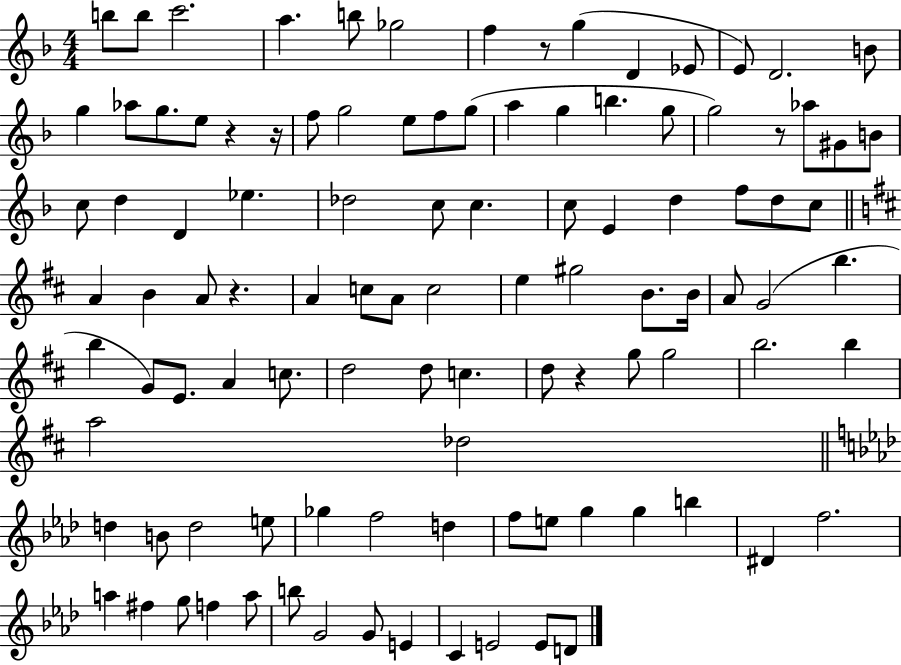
{
  \clef treble
  \numericTimeSignature
  \time 4/4
  \key f \major
  b''8 b''8 c'''2. | a''4. b''8 ges''2 | f''4 r8 g''4( d'4 ees'8 | e'8) d'2. b'8 | \break g''4 aes''8 g''8. e''8 r4 r16 | f''8 g''2 e''8 f''8 g''8( | a''4 g''4 b''4. g''8 | g''2) r8 aes''8 gis'8 b'8 | \break c''8 d''4 d'4 ees''4. | des''2 c''8 c''4. | c''8 e'4 d''4 f''8 d''8 c''8 | \bar "||" \break \key b \minor a'4 b'4 a'8 r4. | a'4 c''8 a'8 c''2 | e''4 gis''2 b'8. b'16 | a'8 g'2( b''4. | \break b''4 g'8) e'8. a'4 c''8. | d''2 d''8 c''4. | d''8 r4 g''8 g''2 | b''2. b''4 | \break a''2 des''2 | \bar "||" \break \key aes \major d''4 b'8 d''2 e''8 | ges''4 f''2 d''4 | f''8 e''8 g''4 g''4 b''4 | dis'4 f''2. | \break a''4 fis''4 g''8 f''4 a''8 | b''8 g'2 g'8 e'4 | c'4 e'2 e'8 d'8 | \bar "|."
}